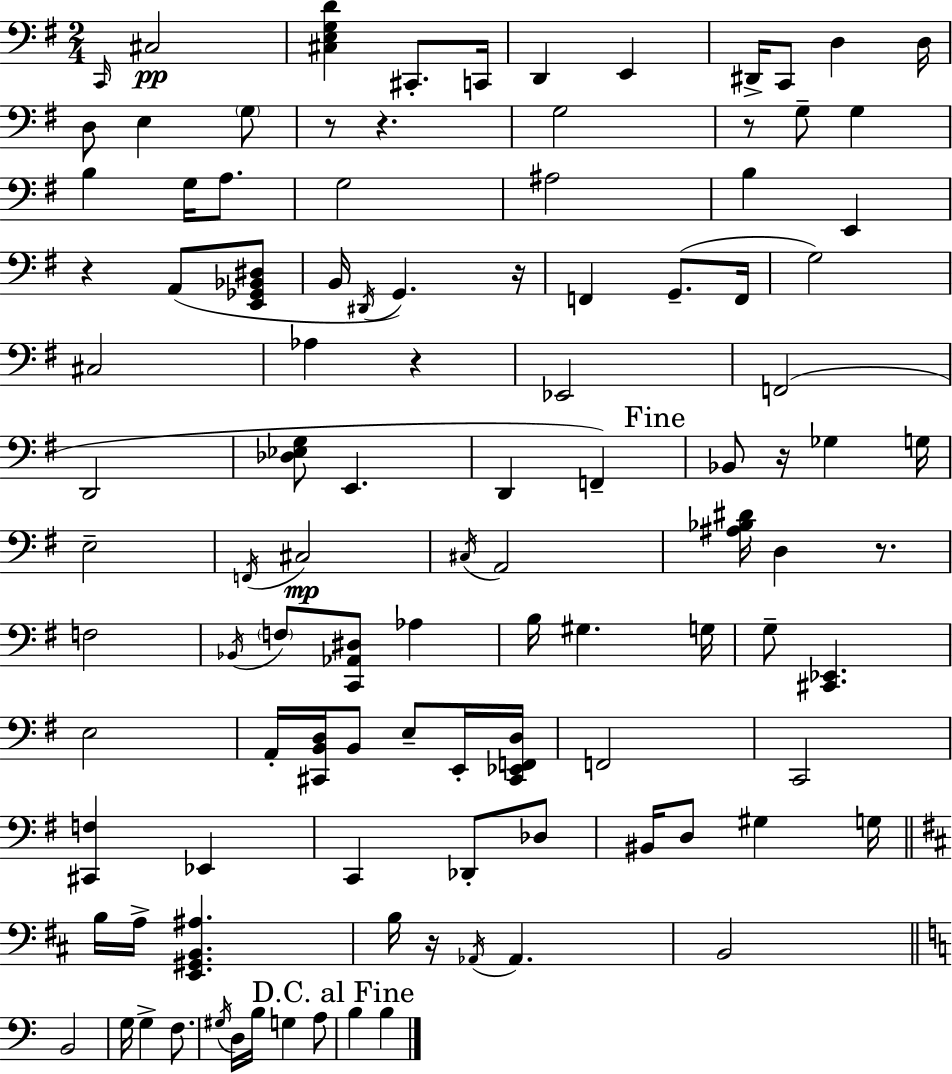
{C2/s} C#3/h [C#3,E3,G3,D4]/q C#2/e. C2/s D2/q E2/q D#2/s C2/e D3/q D3/s D3/e E3/q G3/e R/e R/q. G3/h R/e G3/e G3/q B3/q G3/s A3/e. G3/h A#3/h B3/q E2/q R/q A2/e [E2,Gb2,Bb2,D#3]/e B2/s {D#2/s} G2/q. R/s F2/q G2/e. F2/s G3/h C#3/h Ab3/q R/q Eb2/h F2/h D2/h [Db3,Eb3,G3]/e E2/q. D2/q F2/q Bb2/e R/s Gb3/q G3/s E3/h {F2/s} C#3/h {C#3/s} A2/h [A#3,Bb3,D#4]/s D3/q R/e. F3/h {Bb2/s} F3/e [C2,Ab2,D#3]/e Ab3/q B3/s G#3/q. G3/s G3/e [C#2,Eb2]/q. E3/h A2/s [C#2,B2,D3]/s B2/e E3/e E2/s [C#2,Eb2,F2,D3]/s F2/h C2/h [C#2,F3]/q Eb2/q C2/q Db2/e Db3/e B#2/s D3/e G#3/q G3/s B3/s A3/s [E2,G#2,B2,A#3]/q. B3/s R/s {Ab2/s} Ab2/q. B2/h B2/h G3/s G3/q F3/e. {G#3/s} D3/s B3/s G3/q A3/e B3/q B3/q